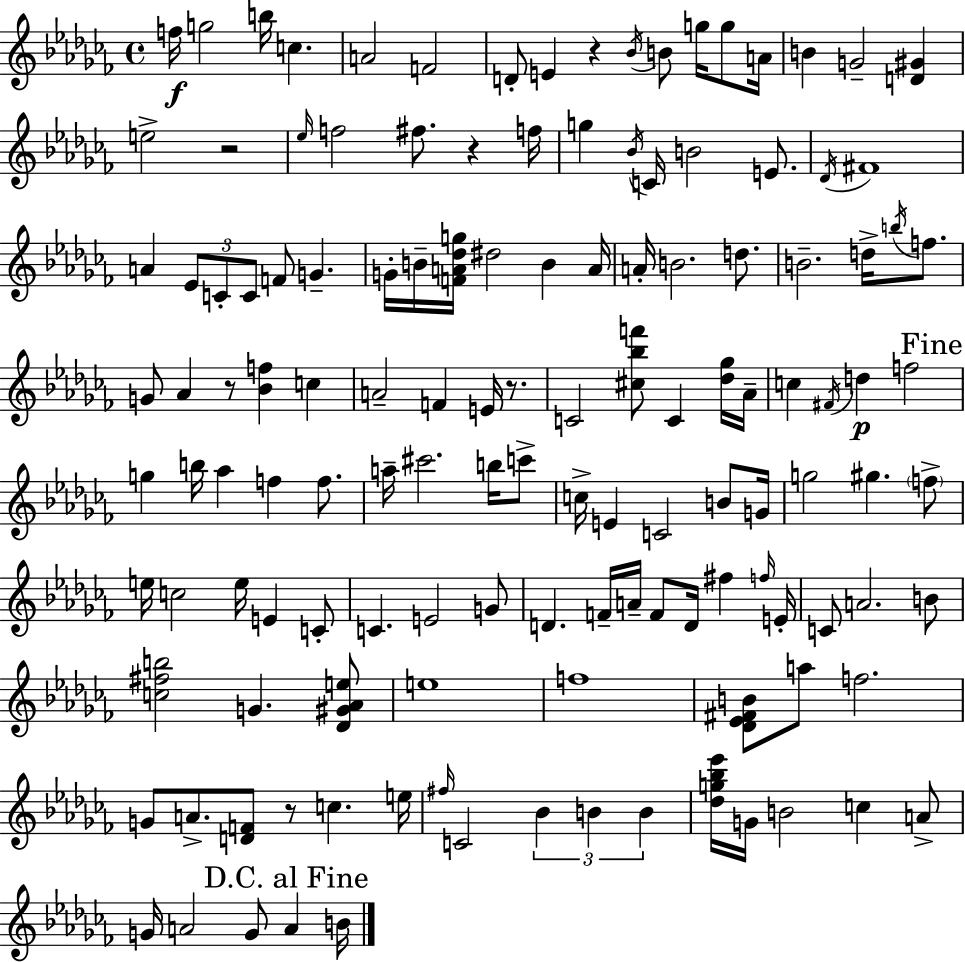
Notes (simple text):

F5/s G5/h B5/s C5/q. A4/h F4/h D4/e E4/q R/q {Bb4/s} B4/e G5/s G5/e A4/s B4/q G4/h [D4,G#4]/q E5/h R/h {Eb5/s} F5/h F#5/e. R/q F5/s G5/q {Bb4/s} C4/s B4/h E4/e. {Db4/s} F#4/w A4/q 3(Eb4/e C4/e C4/e) F4/e G4/q. G4/s B4/s [F4,A4,Db5,G5]/s D#5/h B4/q A4/s A4/s B4/h. D5/e. B4/h. D5/s {B5/s} F5/e. G4/e Ab4/q R/e [Bb4,F5]/q C5/q A4/h F4/q E4/s R/e. C4/h [C#5,Bb5,F6]/e C4/q [Db5,Gb5]/s Ab4/s C5/q {F#4/s} D5/q F5/h G5/q B5/s Ab5/q F5/q F5/e. A5/s C#6/h. B5/s C6/e C5/s E4/q C4/h B4/e G4/s G5/h G#5/q. F5/e E5/s C5/h E5/s E4/q C4/e C4/q. E4/h G4/e D4/q. F4/s A4/s F4/e D4/s F#5/q {F5/s} E4/s C4/e A4/h. B4/e [C5,F#5,B5]/h G4/q. [Db4,G#4,Ab4,E5]/e E5/w F5/w [Db4,Eb4,F#4,B4]/e A5/e F5/h. G4/e A4/e. [D4,F4]/e R/e C5/q. E5/s {F#5/s} C4/h 3(Bb4/q B4/q B4/q) [Db5,G5,Bb5,Eb6]/s G4/s B4/h C5/q A4/e G4/s A4/h G4/e A4/q B4/s